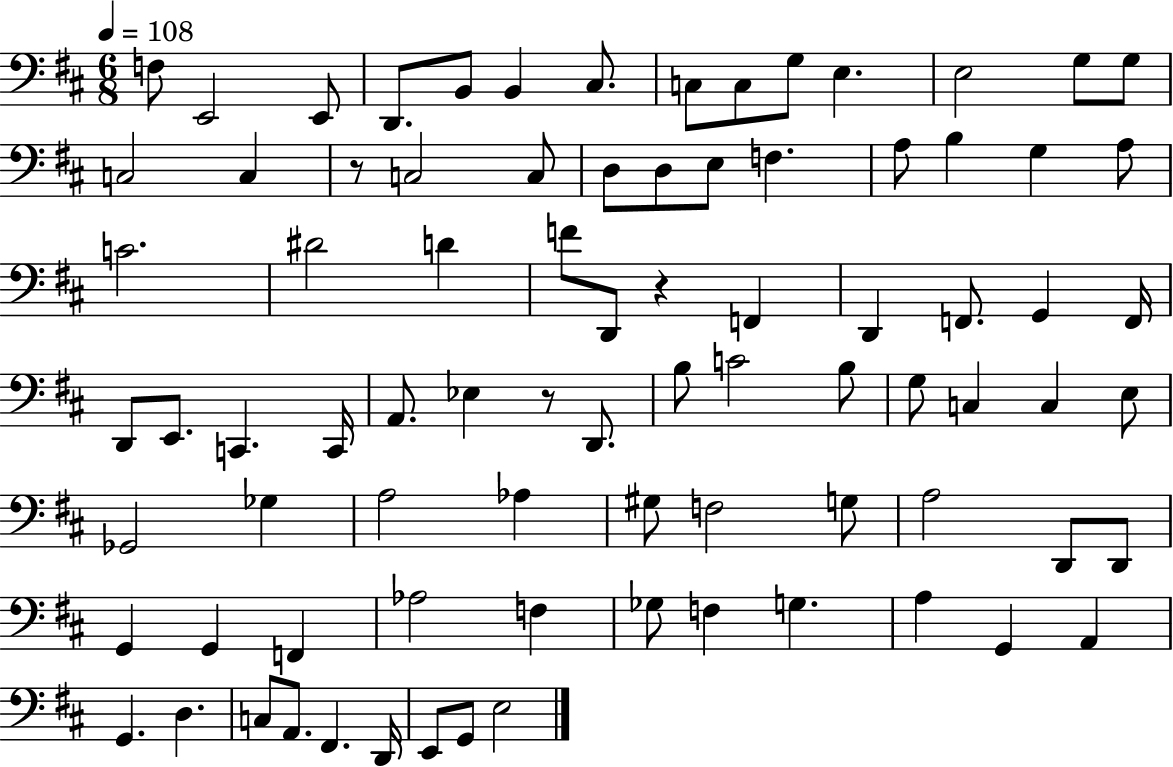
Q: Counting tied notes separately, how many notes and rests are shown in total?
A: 83